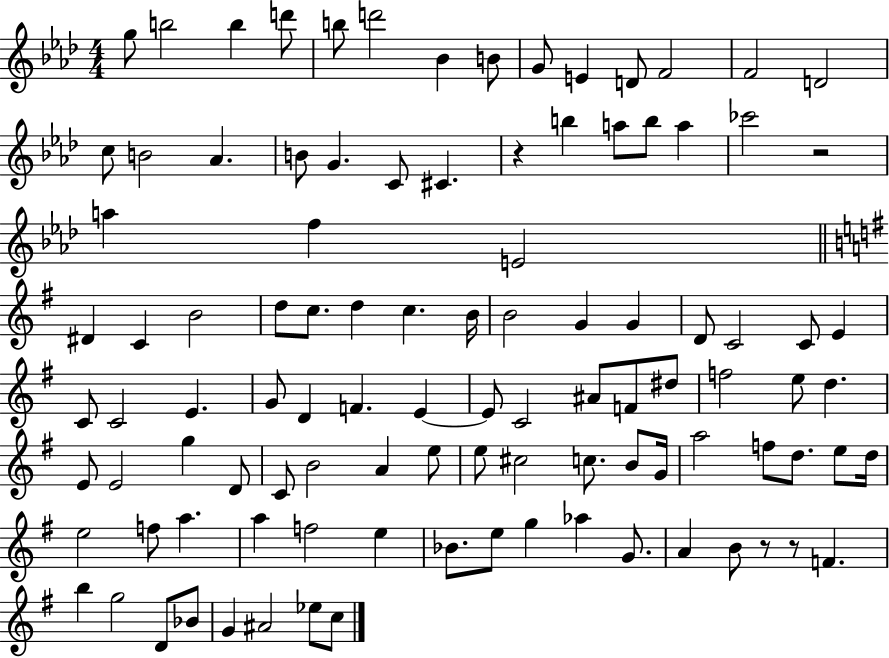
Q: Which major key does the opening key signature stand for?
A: Ab major